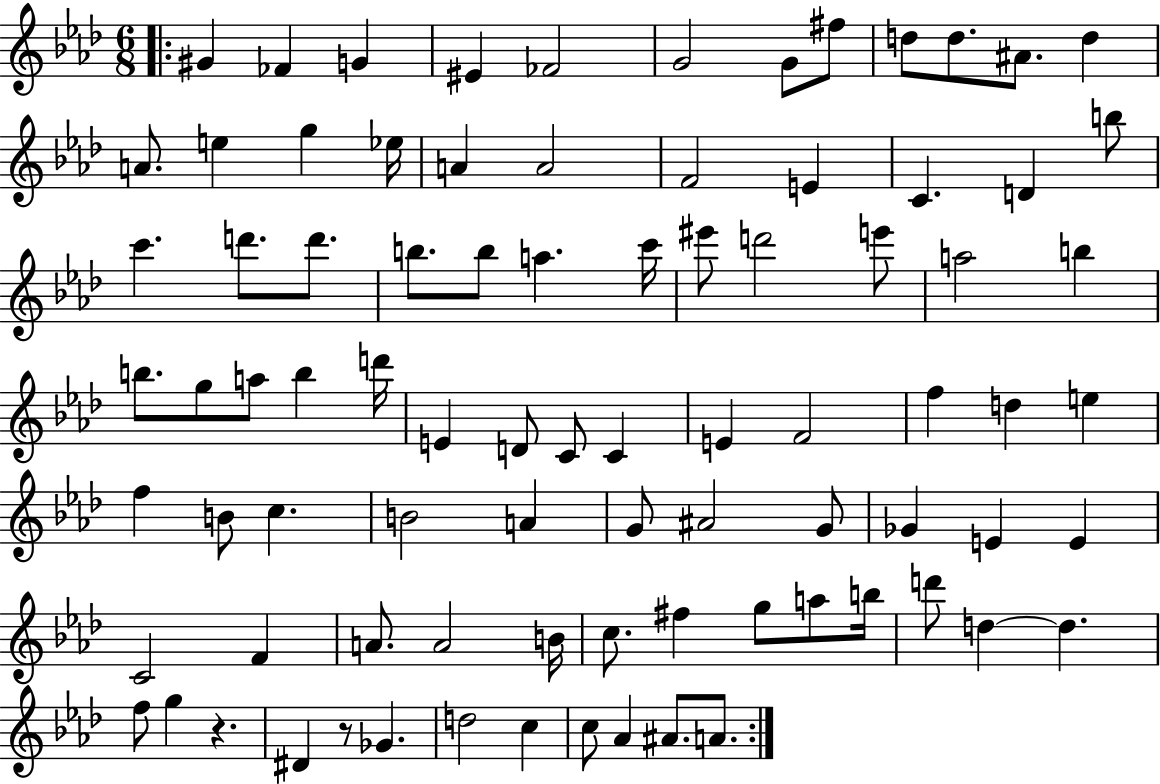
{
  \clef treble
  \numericTimeSignature
  \time 6/8
  \key aes \major
  \repeat volta 2 { \bar ".|:" gis'4 fes'4 g'4 | eis'4 fes'2 | g'2 g'8 fis''8 | d''8 d''8. ais'8. d''4 | \break a'8. e''4 g''4 ees''16 | a'4 a'2 | f'2 e'4 | c'4. d'4 b''8 | \break c'''4. d'''8. d'''8. | b''8. b''8 a''4. c'''16 | eis'''8 d'''2 e'''8 | a''2 b''4 | \break b''8. g''8 a''8 b''4 d'''16 | e'4 d'8 c'8 c'4 | e'4 f'2 | f''4 d''4 e''4 | \break f''4 b'8 c''4. | b'2 a'4 | g'8 ais'2 g'8 | ges'4 e'4 e'4 | \break c'2 f'4 | a'8. a'2 b'16 | c''8. fis''4 g''8 a''8 b''16 | d'''8 d''4~ d''4. | \break f''8 g''4 r4. | dis'4 r8 ges'4. | d''2 c''4 | c''8 aes'4 ais'8. a'8. | \break }
}